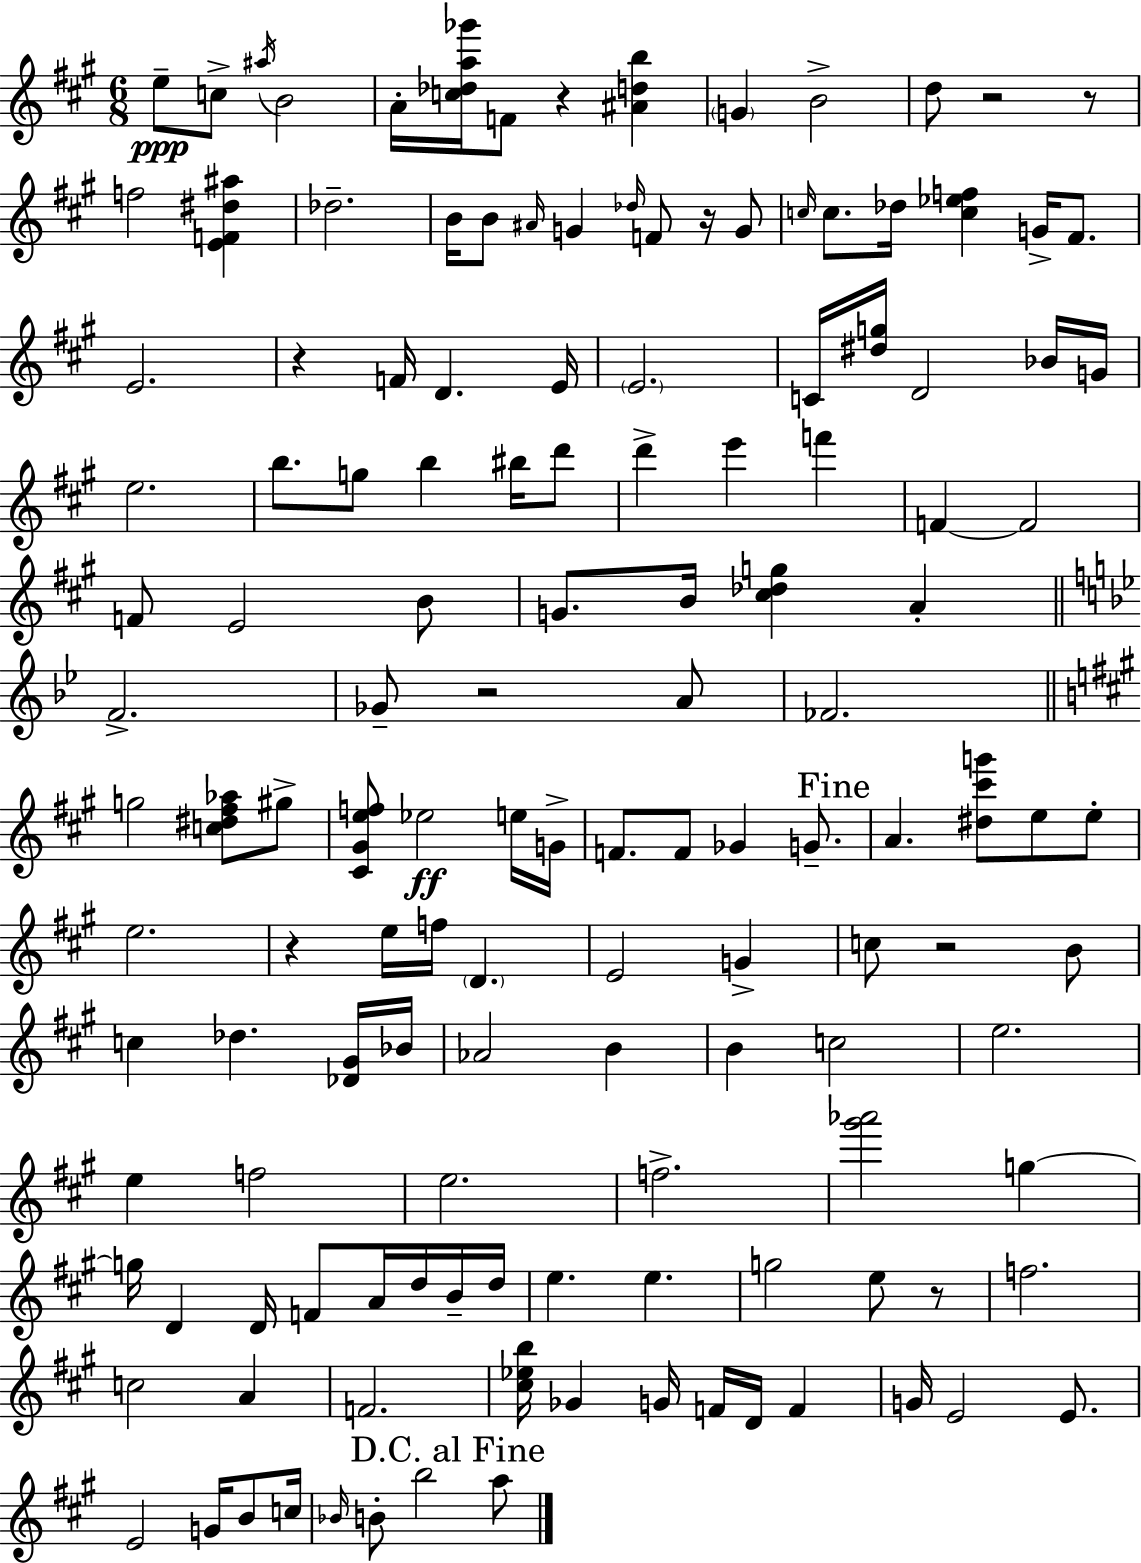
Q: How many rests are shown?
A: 9